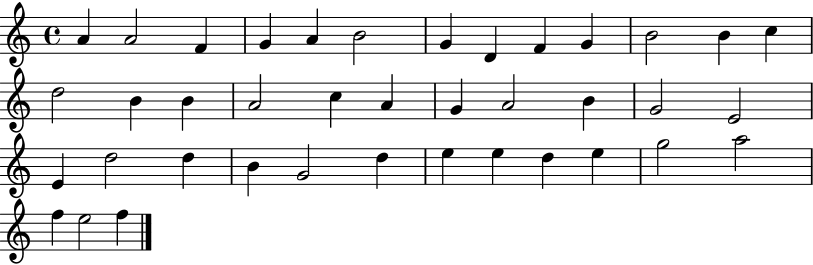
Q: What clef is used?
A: treble